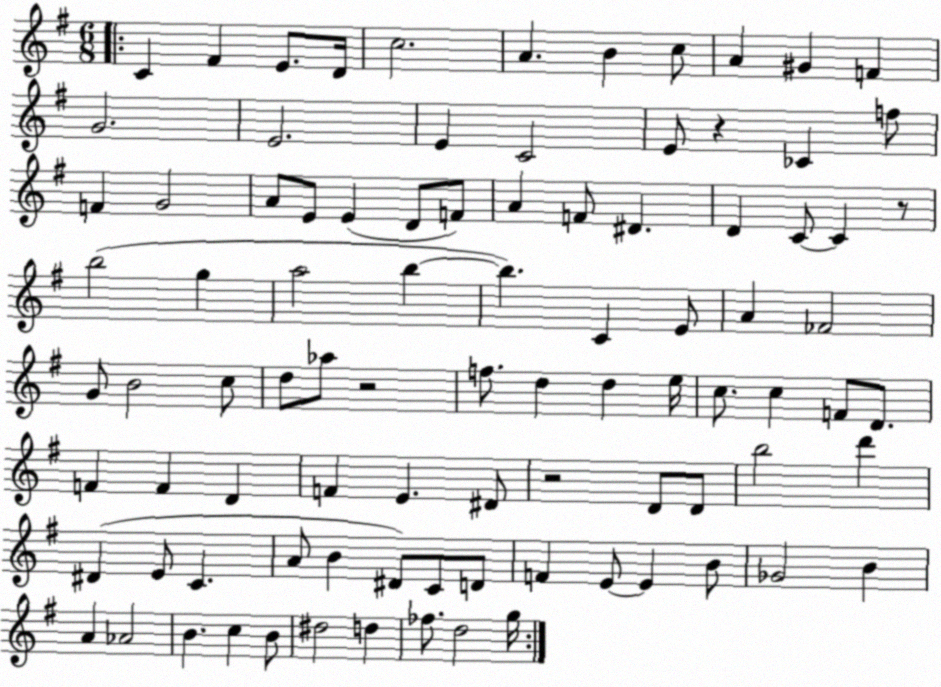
X:1
T:
M:6/8
L:1/8
K:G
|: C2 F2 E3/2 D/2 | c6 | A3 B2 c | A2 ^G2 =F2 |
G6 | E6 | E2 C4 | E z2 _C2 =f |
=F2 G4 | A E (E2 D =F) | A2 =F ^D3 | D2 C- C2 z |
(b4 g2 | a4 b2- | b3) C2 E | A2 _F4 |
G B4 c | d _a z4 | =f3/2 d2 d2 e/2 | c3/2 c2 =F D3/2 |
=F2 =F2 D2 | =F2 E3 ^D | z4 D D | b4 d'2 |
(^D2 E C3 | A B2 ^D) C =D | =F2 E- E2 B | _G4 B2 |
A2 _A4 | B3 c2 B | ^d4 =d2 | _f3/2 d4 g/2 :|